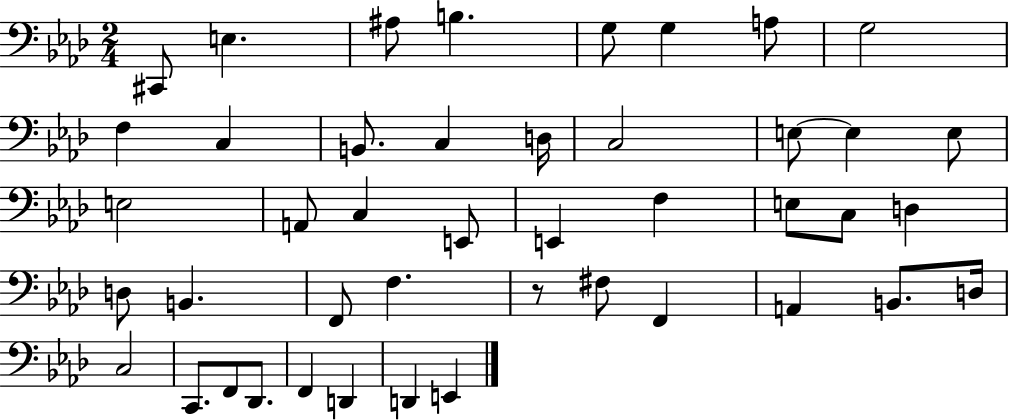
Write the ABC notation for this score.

X:1
T:
M:2/4
L:1/8
K:Ab clef=bass
^C,, =E,3 | ^A, =B,3 | G, G,2 =A, | G,4 |
F,2 C,2 | =B,,3/2 C,2 =D,/2 | C,4 | =E,- =E,2 =E, |
=E,4 | =A,, C,2 =E,, | =E,,2 F,2 | =E, C, =D,2 |
=D, =B,,3 | F,, F,3 | z ^F, =F,,2 | =A,,2 =B,,3/2 =D,/2 |
C,4 | C,,3/2 F,, D,,3/2 | F,,2 =D,,2 | =D,,2 =E,,2 |]